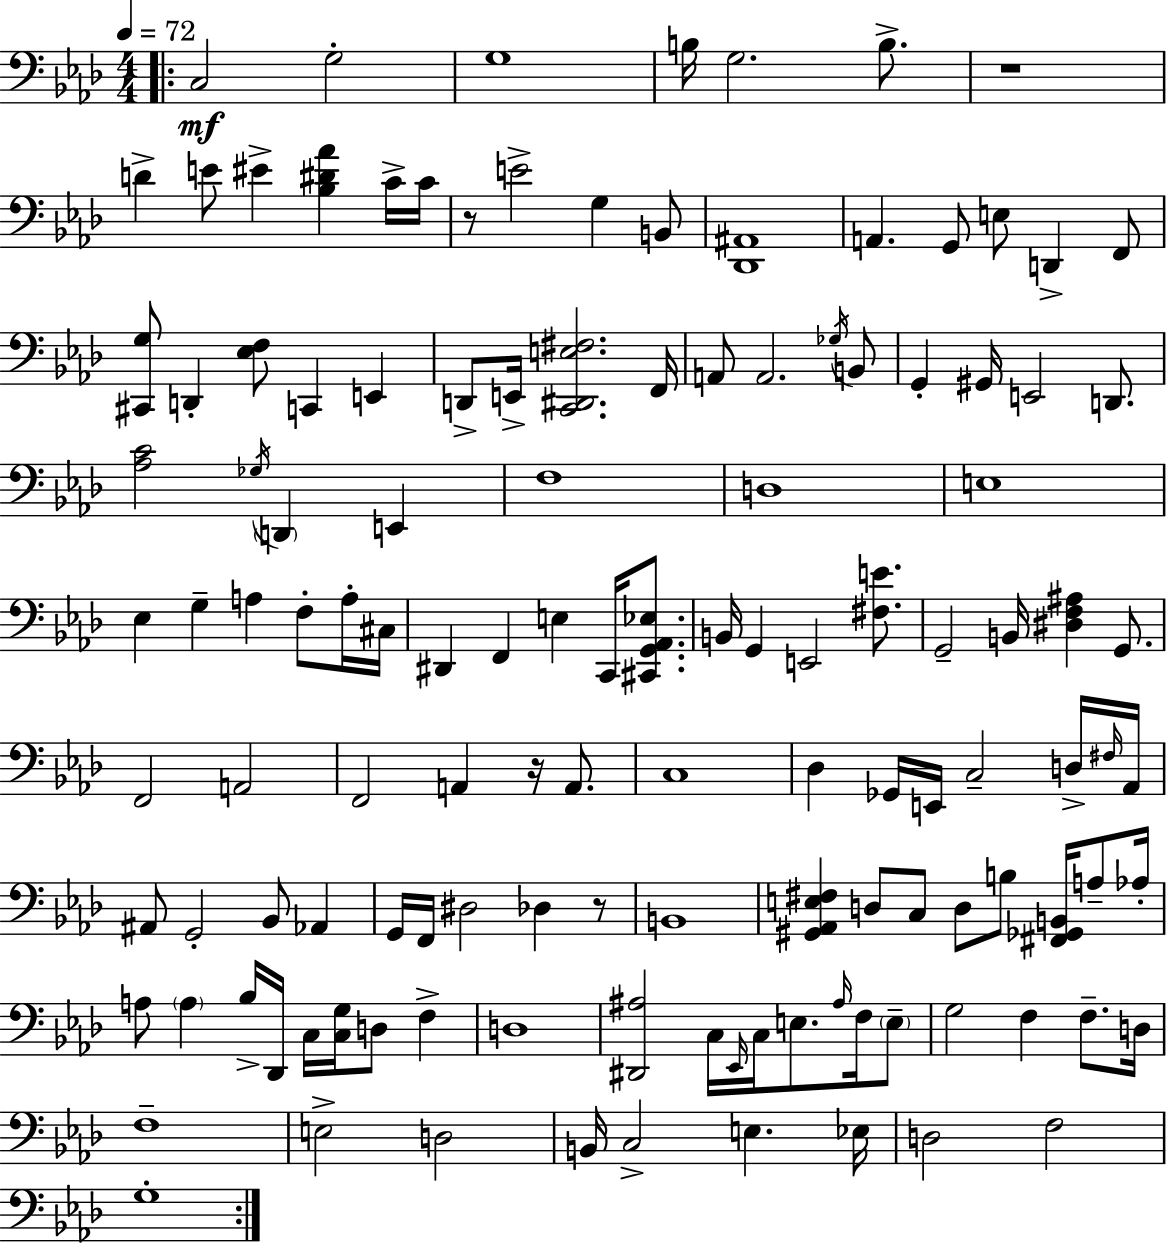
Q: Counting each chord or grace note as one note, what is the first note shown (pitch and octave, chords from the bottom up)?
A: C3